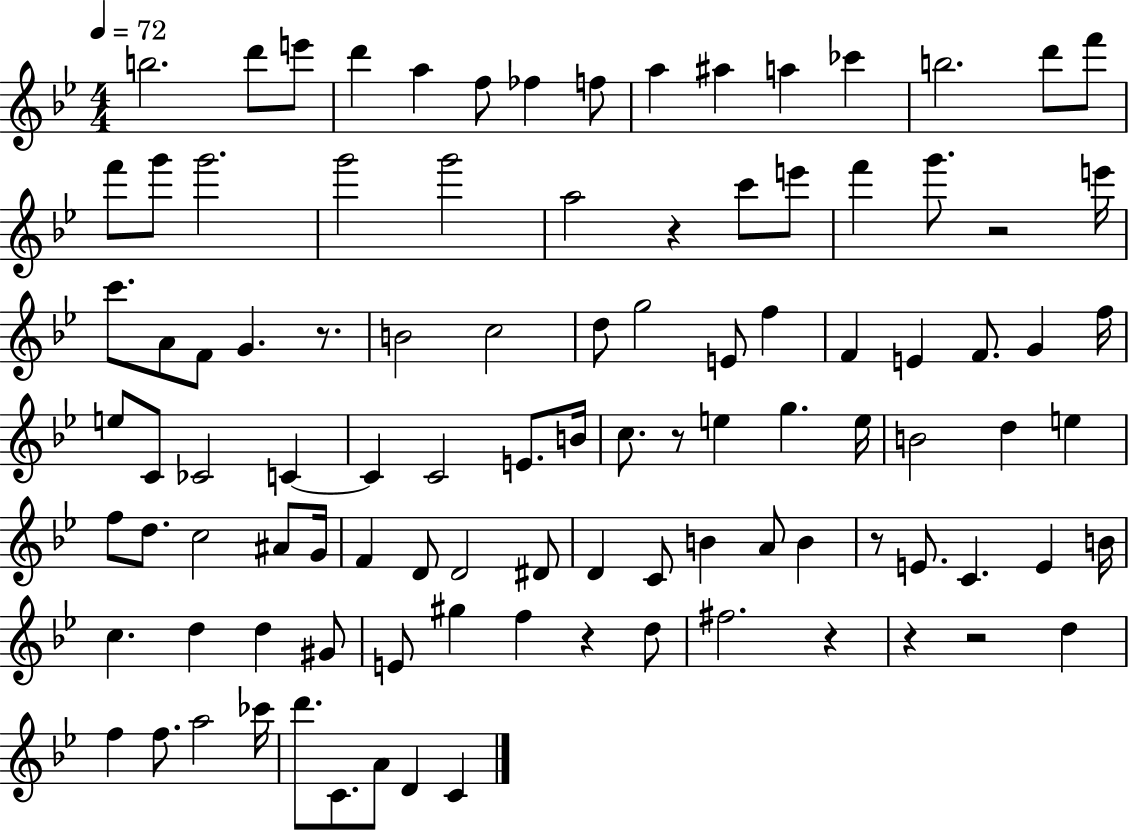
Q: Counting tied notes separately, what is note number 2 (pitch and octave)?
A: D6